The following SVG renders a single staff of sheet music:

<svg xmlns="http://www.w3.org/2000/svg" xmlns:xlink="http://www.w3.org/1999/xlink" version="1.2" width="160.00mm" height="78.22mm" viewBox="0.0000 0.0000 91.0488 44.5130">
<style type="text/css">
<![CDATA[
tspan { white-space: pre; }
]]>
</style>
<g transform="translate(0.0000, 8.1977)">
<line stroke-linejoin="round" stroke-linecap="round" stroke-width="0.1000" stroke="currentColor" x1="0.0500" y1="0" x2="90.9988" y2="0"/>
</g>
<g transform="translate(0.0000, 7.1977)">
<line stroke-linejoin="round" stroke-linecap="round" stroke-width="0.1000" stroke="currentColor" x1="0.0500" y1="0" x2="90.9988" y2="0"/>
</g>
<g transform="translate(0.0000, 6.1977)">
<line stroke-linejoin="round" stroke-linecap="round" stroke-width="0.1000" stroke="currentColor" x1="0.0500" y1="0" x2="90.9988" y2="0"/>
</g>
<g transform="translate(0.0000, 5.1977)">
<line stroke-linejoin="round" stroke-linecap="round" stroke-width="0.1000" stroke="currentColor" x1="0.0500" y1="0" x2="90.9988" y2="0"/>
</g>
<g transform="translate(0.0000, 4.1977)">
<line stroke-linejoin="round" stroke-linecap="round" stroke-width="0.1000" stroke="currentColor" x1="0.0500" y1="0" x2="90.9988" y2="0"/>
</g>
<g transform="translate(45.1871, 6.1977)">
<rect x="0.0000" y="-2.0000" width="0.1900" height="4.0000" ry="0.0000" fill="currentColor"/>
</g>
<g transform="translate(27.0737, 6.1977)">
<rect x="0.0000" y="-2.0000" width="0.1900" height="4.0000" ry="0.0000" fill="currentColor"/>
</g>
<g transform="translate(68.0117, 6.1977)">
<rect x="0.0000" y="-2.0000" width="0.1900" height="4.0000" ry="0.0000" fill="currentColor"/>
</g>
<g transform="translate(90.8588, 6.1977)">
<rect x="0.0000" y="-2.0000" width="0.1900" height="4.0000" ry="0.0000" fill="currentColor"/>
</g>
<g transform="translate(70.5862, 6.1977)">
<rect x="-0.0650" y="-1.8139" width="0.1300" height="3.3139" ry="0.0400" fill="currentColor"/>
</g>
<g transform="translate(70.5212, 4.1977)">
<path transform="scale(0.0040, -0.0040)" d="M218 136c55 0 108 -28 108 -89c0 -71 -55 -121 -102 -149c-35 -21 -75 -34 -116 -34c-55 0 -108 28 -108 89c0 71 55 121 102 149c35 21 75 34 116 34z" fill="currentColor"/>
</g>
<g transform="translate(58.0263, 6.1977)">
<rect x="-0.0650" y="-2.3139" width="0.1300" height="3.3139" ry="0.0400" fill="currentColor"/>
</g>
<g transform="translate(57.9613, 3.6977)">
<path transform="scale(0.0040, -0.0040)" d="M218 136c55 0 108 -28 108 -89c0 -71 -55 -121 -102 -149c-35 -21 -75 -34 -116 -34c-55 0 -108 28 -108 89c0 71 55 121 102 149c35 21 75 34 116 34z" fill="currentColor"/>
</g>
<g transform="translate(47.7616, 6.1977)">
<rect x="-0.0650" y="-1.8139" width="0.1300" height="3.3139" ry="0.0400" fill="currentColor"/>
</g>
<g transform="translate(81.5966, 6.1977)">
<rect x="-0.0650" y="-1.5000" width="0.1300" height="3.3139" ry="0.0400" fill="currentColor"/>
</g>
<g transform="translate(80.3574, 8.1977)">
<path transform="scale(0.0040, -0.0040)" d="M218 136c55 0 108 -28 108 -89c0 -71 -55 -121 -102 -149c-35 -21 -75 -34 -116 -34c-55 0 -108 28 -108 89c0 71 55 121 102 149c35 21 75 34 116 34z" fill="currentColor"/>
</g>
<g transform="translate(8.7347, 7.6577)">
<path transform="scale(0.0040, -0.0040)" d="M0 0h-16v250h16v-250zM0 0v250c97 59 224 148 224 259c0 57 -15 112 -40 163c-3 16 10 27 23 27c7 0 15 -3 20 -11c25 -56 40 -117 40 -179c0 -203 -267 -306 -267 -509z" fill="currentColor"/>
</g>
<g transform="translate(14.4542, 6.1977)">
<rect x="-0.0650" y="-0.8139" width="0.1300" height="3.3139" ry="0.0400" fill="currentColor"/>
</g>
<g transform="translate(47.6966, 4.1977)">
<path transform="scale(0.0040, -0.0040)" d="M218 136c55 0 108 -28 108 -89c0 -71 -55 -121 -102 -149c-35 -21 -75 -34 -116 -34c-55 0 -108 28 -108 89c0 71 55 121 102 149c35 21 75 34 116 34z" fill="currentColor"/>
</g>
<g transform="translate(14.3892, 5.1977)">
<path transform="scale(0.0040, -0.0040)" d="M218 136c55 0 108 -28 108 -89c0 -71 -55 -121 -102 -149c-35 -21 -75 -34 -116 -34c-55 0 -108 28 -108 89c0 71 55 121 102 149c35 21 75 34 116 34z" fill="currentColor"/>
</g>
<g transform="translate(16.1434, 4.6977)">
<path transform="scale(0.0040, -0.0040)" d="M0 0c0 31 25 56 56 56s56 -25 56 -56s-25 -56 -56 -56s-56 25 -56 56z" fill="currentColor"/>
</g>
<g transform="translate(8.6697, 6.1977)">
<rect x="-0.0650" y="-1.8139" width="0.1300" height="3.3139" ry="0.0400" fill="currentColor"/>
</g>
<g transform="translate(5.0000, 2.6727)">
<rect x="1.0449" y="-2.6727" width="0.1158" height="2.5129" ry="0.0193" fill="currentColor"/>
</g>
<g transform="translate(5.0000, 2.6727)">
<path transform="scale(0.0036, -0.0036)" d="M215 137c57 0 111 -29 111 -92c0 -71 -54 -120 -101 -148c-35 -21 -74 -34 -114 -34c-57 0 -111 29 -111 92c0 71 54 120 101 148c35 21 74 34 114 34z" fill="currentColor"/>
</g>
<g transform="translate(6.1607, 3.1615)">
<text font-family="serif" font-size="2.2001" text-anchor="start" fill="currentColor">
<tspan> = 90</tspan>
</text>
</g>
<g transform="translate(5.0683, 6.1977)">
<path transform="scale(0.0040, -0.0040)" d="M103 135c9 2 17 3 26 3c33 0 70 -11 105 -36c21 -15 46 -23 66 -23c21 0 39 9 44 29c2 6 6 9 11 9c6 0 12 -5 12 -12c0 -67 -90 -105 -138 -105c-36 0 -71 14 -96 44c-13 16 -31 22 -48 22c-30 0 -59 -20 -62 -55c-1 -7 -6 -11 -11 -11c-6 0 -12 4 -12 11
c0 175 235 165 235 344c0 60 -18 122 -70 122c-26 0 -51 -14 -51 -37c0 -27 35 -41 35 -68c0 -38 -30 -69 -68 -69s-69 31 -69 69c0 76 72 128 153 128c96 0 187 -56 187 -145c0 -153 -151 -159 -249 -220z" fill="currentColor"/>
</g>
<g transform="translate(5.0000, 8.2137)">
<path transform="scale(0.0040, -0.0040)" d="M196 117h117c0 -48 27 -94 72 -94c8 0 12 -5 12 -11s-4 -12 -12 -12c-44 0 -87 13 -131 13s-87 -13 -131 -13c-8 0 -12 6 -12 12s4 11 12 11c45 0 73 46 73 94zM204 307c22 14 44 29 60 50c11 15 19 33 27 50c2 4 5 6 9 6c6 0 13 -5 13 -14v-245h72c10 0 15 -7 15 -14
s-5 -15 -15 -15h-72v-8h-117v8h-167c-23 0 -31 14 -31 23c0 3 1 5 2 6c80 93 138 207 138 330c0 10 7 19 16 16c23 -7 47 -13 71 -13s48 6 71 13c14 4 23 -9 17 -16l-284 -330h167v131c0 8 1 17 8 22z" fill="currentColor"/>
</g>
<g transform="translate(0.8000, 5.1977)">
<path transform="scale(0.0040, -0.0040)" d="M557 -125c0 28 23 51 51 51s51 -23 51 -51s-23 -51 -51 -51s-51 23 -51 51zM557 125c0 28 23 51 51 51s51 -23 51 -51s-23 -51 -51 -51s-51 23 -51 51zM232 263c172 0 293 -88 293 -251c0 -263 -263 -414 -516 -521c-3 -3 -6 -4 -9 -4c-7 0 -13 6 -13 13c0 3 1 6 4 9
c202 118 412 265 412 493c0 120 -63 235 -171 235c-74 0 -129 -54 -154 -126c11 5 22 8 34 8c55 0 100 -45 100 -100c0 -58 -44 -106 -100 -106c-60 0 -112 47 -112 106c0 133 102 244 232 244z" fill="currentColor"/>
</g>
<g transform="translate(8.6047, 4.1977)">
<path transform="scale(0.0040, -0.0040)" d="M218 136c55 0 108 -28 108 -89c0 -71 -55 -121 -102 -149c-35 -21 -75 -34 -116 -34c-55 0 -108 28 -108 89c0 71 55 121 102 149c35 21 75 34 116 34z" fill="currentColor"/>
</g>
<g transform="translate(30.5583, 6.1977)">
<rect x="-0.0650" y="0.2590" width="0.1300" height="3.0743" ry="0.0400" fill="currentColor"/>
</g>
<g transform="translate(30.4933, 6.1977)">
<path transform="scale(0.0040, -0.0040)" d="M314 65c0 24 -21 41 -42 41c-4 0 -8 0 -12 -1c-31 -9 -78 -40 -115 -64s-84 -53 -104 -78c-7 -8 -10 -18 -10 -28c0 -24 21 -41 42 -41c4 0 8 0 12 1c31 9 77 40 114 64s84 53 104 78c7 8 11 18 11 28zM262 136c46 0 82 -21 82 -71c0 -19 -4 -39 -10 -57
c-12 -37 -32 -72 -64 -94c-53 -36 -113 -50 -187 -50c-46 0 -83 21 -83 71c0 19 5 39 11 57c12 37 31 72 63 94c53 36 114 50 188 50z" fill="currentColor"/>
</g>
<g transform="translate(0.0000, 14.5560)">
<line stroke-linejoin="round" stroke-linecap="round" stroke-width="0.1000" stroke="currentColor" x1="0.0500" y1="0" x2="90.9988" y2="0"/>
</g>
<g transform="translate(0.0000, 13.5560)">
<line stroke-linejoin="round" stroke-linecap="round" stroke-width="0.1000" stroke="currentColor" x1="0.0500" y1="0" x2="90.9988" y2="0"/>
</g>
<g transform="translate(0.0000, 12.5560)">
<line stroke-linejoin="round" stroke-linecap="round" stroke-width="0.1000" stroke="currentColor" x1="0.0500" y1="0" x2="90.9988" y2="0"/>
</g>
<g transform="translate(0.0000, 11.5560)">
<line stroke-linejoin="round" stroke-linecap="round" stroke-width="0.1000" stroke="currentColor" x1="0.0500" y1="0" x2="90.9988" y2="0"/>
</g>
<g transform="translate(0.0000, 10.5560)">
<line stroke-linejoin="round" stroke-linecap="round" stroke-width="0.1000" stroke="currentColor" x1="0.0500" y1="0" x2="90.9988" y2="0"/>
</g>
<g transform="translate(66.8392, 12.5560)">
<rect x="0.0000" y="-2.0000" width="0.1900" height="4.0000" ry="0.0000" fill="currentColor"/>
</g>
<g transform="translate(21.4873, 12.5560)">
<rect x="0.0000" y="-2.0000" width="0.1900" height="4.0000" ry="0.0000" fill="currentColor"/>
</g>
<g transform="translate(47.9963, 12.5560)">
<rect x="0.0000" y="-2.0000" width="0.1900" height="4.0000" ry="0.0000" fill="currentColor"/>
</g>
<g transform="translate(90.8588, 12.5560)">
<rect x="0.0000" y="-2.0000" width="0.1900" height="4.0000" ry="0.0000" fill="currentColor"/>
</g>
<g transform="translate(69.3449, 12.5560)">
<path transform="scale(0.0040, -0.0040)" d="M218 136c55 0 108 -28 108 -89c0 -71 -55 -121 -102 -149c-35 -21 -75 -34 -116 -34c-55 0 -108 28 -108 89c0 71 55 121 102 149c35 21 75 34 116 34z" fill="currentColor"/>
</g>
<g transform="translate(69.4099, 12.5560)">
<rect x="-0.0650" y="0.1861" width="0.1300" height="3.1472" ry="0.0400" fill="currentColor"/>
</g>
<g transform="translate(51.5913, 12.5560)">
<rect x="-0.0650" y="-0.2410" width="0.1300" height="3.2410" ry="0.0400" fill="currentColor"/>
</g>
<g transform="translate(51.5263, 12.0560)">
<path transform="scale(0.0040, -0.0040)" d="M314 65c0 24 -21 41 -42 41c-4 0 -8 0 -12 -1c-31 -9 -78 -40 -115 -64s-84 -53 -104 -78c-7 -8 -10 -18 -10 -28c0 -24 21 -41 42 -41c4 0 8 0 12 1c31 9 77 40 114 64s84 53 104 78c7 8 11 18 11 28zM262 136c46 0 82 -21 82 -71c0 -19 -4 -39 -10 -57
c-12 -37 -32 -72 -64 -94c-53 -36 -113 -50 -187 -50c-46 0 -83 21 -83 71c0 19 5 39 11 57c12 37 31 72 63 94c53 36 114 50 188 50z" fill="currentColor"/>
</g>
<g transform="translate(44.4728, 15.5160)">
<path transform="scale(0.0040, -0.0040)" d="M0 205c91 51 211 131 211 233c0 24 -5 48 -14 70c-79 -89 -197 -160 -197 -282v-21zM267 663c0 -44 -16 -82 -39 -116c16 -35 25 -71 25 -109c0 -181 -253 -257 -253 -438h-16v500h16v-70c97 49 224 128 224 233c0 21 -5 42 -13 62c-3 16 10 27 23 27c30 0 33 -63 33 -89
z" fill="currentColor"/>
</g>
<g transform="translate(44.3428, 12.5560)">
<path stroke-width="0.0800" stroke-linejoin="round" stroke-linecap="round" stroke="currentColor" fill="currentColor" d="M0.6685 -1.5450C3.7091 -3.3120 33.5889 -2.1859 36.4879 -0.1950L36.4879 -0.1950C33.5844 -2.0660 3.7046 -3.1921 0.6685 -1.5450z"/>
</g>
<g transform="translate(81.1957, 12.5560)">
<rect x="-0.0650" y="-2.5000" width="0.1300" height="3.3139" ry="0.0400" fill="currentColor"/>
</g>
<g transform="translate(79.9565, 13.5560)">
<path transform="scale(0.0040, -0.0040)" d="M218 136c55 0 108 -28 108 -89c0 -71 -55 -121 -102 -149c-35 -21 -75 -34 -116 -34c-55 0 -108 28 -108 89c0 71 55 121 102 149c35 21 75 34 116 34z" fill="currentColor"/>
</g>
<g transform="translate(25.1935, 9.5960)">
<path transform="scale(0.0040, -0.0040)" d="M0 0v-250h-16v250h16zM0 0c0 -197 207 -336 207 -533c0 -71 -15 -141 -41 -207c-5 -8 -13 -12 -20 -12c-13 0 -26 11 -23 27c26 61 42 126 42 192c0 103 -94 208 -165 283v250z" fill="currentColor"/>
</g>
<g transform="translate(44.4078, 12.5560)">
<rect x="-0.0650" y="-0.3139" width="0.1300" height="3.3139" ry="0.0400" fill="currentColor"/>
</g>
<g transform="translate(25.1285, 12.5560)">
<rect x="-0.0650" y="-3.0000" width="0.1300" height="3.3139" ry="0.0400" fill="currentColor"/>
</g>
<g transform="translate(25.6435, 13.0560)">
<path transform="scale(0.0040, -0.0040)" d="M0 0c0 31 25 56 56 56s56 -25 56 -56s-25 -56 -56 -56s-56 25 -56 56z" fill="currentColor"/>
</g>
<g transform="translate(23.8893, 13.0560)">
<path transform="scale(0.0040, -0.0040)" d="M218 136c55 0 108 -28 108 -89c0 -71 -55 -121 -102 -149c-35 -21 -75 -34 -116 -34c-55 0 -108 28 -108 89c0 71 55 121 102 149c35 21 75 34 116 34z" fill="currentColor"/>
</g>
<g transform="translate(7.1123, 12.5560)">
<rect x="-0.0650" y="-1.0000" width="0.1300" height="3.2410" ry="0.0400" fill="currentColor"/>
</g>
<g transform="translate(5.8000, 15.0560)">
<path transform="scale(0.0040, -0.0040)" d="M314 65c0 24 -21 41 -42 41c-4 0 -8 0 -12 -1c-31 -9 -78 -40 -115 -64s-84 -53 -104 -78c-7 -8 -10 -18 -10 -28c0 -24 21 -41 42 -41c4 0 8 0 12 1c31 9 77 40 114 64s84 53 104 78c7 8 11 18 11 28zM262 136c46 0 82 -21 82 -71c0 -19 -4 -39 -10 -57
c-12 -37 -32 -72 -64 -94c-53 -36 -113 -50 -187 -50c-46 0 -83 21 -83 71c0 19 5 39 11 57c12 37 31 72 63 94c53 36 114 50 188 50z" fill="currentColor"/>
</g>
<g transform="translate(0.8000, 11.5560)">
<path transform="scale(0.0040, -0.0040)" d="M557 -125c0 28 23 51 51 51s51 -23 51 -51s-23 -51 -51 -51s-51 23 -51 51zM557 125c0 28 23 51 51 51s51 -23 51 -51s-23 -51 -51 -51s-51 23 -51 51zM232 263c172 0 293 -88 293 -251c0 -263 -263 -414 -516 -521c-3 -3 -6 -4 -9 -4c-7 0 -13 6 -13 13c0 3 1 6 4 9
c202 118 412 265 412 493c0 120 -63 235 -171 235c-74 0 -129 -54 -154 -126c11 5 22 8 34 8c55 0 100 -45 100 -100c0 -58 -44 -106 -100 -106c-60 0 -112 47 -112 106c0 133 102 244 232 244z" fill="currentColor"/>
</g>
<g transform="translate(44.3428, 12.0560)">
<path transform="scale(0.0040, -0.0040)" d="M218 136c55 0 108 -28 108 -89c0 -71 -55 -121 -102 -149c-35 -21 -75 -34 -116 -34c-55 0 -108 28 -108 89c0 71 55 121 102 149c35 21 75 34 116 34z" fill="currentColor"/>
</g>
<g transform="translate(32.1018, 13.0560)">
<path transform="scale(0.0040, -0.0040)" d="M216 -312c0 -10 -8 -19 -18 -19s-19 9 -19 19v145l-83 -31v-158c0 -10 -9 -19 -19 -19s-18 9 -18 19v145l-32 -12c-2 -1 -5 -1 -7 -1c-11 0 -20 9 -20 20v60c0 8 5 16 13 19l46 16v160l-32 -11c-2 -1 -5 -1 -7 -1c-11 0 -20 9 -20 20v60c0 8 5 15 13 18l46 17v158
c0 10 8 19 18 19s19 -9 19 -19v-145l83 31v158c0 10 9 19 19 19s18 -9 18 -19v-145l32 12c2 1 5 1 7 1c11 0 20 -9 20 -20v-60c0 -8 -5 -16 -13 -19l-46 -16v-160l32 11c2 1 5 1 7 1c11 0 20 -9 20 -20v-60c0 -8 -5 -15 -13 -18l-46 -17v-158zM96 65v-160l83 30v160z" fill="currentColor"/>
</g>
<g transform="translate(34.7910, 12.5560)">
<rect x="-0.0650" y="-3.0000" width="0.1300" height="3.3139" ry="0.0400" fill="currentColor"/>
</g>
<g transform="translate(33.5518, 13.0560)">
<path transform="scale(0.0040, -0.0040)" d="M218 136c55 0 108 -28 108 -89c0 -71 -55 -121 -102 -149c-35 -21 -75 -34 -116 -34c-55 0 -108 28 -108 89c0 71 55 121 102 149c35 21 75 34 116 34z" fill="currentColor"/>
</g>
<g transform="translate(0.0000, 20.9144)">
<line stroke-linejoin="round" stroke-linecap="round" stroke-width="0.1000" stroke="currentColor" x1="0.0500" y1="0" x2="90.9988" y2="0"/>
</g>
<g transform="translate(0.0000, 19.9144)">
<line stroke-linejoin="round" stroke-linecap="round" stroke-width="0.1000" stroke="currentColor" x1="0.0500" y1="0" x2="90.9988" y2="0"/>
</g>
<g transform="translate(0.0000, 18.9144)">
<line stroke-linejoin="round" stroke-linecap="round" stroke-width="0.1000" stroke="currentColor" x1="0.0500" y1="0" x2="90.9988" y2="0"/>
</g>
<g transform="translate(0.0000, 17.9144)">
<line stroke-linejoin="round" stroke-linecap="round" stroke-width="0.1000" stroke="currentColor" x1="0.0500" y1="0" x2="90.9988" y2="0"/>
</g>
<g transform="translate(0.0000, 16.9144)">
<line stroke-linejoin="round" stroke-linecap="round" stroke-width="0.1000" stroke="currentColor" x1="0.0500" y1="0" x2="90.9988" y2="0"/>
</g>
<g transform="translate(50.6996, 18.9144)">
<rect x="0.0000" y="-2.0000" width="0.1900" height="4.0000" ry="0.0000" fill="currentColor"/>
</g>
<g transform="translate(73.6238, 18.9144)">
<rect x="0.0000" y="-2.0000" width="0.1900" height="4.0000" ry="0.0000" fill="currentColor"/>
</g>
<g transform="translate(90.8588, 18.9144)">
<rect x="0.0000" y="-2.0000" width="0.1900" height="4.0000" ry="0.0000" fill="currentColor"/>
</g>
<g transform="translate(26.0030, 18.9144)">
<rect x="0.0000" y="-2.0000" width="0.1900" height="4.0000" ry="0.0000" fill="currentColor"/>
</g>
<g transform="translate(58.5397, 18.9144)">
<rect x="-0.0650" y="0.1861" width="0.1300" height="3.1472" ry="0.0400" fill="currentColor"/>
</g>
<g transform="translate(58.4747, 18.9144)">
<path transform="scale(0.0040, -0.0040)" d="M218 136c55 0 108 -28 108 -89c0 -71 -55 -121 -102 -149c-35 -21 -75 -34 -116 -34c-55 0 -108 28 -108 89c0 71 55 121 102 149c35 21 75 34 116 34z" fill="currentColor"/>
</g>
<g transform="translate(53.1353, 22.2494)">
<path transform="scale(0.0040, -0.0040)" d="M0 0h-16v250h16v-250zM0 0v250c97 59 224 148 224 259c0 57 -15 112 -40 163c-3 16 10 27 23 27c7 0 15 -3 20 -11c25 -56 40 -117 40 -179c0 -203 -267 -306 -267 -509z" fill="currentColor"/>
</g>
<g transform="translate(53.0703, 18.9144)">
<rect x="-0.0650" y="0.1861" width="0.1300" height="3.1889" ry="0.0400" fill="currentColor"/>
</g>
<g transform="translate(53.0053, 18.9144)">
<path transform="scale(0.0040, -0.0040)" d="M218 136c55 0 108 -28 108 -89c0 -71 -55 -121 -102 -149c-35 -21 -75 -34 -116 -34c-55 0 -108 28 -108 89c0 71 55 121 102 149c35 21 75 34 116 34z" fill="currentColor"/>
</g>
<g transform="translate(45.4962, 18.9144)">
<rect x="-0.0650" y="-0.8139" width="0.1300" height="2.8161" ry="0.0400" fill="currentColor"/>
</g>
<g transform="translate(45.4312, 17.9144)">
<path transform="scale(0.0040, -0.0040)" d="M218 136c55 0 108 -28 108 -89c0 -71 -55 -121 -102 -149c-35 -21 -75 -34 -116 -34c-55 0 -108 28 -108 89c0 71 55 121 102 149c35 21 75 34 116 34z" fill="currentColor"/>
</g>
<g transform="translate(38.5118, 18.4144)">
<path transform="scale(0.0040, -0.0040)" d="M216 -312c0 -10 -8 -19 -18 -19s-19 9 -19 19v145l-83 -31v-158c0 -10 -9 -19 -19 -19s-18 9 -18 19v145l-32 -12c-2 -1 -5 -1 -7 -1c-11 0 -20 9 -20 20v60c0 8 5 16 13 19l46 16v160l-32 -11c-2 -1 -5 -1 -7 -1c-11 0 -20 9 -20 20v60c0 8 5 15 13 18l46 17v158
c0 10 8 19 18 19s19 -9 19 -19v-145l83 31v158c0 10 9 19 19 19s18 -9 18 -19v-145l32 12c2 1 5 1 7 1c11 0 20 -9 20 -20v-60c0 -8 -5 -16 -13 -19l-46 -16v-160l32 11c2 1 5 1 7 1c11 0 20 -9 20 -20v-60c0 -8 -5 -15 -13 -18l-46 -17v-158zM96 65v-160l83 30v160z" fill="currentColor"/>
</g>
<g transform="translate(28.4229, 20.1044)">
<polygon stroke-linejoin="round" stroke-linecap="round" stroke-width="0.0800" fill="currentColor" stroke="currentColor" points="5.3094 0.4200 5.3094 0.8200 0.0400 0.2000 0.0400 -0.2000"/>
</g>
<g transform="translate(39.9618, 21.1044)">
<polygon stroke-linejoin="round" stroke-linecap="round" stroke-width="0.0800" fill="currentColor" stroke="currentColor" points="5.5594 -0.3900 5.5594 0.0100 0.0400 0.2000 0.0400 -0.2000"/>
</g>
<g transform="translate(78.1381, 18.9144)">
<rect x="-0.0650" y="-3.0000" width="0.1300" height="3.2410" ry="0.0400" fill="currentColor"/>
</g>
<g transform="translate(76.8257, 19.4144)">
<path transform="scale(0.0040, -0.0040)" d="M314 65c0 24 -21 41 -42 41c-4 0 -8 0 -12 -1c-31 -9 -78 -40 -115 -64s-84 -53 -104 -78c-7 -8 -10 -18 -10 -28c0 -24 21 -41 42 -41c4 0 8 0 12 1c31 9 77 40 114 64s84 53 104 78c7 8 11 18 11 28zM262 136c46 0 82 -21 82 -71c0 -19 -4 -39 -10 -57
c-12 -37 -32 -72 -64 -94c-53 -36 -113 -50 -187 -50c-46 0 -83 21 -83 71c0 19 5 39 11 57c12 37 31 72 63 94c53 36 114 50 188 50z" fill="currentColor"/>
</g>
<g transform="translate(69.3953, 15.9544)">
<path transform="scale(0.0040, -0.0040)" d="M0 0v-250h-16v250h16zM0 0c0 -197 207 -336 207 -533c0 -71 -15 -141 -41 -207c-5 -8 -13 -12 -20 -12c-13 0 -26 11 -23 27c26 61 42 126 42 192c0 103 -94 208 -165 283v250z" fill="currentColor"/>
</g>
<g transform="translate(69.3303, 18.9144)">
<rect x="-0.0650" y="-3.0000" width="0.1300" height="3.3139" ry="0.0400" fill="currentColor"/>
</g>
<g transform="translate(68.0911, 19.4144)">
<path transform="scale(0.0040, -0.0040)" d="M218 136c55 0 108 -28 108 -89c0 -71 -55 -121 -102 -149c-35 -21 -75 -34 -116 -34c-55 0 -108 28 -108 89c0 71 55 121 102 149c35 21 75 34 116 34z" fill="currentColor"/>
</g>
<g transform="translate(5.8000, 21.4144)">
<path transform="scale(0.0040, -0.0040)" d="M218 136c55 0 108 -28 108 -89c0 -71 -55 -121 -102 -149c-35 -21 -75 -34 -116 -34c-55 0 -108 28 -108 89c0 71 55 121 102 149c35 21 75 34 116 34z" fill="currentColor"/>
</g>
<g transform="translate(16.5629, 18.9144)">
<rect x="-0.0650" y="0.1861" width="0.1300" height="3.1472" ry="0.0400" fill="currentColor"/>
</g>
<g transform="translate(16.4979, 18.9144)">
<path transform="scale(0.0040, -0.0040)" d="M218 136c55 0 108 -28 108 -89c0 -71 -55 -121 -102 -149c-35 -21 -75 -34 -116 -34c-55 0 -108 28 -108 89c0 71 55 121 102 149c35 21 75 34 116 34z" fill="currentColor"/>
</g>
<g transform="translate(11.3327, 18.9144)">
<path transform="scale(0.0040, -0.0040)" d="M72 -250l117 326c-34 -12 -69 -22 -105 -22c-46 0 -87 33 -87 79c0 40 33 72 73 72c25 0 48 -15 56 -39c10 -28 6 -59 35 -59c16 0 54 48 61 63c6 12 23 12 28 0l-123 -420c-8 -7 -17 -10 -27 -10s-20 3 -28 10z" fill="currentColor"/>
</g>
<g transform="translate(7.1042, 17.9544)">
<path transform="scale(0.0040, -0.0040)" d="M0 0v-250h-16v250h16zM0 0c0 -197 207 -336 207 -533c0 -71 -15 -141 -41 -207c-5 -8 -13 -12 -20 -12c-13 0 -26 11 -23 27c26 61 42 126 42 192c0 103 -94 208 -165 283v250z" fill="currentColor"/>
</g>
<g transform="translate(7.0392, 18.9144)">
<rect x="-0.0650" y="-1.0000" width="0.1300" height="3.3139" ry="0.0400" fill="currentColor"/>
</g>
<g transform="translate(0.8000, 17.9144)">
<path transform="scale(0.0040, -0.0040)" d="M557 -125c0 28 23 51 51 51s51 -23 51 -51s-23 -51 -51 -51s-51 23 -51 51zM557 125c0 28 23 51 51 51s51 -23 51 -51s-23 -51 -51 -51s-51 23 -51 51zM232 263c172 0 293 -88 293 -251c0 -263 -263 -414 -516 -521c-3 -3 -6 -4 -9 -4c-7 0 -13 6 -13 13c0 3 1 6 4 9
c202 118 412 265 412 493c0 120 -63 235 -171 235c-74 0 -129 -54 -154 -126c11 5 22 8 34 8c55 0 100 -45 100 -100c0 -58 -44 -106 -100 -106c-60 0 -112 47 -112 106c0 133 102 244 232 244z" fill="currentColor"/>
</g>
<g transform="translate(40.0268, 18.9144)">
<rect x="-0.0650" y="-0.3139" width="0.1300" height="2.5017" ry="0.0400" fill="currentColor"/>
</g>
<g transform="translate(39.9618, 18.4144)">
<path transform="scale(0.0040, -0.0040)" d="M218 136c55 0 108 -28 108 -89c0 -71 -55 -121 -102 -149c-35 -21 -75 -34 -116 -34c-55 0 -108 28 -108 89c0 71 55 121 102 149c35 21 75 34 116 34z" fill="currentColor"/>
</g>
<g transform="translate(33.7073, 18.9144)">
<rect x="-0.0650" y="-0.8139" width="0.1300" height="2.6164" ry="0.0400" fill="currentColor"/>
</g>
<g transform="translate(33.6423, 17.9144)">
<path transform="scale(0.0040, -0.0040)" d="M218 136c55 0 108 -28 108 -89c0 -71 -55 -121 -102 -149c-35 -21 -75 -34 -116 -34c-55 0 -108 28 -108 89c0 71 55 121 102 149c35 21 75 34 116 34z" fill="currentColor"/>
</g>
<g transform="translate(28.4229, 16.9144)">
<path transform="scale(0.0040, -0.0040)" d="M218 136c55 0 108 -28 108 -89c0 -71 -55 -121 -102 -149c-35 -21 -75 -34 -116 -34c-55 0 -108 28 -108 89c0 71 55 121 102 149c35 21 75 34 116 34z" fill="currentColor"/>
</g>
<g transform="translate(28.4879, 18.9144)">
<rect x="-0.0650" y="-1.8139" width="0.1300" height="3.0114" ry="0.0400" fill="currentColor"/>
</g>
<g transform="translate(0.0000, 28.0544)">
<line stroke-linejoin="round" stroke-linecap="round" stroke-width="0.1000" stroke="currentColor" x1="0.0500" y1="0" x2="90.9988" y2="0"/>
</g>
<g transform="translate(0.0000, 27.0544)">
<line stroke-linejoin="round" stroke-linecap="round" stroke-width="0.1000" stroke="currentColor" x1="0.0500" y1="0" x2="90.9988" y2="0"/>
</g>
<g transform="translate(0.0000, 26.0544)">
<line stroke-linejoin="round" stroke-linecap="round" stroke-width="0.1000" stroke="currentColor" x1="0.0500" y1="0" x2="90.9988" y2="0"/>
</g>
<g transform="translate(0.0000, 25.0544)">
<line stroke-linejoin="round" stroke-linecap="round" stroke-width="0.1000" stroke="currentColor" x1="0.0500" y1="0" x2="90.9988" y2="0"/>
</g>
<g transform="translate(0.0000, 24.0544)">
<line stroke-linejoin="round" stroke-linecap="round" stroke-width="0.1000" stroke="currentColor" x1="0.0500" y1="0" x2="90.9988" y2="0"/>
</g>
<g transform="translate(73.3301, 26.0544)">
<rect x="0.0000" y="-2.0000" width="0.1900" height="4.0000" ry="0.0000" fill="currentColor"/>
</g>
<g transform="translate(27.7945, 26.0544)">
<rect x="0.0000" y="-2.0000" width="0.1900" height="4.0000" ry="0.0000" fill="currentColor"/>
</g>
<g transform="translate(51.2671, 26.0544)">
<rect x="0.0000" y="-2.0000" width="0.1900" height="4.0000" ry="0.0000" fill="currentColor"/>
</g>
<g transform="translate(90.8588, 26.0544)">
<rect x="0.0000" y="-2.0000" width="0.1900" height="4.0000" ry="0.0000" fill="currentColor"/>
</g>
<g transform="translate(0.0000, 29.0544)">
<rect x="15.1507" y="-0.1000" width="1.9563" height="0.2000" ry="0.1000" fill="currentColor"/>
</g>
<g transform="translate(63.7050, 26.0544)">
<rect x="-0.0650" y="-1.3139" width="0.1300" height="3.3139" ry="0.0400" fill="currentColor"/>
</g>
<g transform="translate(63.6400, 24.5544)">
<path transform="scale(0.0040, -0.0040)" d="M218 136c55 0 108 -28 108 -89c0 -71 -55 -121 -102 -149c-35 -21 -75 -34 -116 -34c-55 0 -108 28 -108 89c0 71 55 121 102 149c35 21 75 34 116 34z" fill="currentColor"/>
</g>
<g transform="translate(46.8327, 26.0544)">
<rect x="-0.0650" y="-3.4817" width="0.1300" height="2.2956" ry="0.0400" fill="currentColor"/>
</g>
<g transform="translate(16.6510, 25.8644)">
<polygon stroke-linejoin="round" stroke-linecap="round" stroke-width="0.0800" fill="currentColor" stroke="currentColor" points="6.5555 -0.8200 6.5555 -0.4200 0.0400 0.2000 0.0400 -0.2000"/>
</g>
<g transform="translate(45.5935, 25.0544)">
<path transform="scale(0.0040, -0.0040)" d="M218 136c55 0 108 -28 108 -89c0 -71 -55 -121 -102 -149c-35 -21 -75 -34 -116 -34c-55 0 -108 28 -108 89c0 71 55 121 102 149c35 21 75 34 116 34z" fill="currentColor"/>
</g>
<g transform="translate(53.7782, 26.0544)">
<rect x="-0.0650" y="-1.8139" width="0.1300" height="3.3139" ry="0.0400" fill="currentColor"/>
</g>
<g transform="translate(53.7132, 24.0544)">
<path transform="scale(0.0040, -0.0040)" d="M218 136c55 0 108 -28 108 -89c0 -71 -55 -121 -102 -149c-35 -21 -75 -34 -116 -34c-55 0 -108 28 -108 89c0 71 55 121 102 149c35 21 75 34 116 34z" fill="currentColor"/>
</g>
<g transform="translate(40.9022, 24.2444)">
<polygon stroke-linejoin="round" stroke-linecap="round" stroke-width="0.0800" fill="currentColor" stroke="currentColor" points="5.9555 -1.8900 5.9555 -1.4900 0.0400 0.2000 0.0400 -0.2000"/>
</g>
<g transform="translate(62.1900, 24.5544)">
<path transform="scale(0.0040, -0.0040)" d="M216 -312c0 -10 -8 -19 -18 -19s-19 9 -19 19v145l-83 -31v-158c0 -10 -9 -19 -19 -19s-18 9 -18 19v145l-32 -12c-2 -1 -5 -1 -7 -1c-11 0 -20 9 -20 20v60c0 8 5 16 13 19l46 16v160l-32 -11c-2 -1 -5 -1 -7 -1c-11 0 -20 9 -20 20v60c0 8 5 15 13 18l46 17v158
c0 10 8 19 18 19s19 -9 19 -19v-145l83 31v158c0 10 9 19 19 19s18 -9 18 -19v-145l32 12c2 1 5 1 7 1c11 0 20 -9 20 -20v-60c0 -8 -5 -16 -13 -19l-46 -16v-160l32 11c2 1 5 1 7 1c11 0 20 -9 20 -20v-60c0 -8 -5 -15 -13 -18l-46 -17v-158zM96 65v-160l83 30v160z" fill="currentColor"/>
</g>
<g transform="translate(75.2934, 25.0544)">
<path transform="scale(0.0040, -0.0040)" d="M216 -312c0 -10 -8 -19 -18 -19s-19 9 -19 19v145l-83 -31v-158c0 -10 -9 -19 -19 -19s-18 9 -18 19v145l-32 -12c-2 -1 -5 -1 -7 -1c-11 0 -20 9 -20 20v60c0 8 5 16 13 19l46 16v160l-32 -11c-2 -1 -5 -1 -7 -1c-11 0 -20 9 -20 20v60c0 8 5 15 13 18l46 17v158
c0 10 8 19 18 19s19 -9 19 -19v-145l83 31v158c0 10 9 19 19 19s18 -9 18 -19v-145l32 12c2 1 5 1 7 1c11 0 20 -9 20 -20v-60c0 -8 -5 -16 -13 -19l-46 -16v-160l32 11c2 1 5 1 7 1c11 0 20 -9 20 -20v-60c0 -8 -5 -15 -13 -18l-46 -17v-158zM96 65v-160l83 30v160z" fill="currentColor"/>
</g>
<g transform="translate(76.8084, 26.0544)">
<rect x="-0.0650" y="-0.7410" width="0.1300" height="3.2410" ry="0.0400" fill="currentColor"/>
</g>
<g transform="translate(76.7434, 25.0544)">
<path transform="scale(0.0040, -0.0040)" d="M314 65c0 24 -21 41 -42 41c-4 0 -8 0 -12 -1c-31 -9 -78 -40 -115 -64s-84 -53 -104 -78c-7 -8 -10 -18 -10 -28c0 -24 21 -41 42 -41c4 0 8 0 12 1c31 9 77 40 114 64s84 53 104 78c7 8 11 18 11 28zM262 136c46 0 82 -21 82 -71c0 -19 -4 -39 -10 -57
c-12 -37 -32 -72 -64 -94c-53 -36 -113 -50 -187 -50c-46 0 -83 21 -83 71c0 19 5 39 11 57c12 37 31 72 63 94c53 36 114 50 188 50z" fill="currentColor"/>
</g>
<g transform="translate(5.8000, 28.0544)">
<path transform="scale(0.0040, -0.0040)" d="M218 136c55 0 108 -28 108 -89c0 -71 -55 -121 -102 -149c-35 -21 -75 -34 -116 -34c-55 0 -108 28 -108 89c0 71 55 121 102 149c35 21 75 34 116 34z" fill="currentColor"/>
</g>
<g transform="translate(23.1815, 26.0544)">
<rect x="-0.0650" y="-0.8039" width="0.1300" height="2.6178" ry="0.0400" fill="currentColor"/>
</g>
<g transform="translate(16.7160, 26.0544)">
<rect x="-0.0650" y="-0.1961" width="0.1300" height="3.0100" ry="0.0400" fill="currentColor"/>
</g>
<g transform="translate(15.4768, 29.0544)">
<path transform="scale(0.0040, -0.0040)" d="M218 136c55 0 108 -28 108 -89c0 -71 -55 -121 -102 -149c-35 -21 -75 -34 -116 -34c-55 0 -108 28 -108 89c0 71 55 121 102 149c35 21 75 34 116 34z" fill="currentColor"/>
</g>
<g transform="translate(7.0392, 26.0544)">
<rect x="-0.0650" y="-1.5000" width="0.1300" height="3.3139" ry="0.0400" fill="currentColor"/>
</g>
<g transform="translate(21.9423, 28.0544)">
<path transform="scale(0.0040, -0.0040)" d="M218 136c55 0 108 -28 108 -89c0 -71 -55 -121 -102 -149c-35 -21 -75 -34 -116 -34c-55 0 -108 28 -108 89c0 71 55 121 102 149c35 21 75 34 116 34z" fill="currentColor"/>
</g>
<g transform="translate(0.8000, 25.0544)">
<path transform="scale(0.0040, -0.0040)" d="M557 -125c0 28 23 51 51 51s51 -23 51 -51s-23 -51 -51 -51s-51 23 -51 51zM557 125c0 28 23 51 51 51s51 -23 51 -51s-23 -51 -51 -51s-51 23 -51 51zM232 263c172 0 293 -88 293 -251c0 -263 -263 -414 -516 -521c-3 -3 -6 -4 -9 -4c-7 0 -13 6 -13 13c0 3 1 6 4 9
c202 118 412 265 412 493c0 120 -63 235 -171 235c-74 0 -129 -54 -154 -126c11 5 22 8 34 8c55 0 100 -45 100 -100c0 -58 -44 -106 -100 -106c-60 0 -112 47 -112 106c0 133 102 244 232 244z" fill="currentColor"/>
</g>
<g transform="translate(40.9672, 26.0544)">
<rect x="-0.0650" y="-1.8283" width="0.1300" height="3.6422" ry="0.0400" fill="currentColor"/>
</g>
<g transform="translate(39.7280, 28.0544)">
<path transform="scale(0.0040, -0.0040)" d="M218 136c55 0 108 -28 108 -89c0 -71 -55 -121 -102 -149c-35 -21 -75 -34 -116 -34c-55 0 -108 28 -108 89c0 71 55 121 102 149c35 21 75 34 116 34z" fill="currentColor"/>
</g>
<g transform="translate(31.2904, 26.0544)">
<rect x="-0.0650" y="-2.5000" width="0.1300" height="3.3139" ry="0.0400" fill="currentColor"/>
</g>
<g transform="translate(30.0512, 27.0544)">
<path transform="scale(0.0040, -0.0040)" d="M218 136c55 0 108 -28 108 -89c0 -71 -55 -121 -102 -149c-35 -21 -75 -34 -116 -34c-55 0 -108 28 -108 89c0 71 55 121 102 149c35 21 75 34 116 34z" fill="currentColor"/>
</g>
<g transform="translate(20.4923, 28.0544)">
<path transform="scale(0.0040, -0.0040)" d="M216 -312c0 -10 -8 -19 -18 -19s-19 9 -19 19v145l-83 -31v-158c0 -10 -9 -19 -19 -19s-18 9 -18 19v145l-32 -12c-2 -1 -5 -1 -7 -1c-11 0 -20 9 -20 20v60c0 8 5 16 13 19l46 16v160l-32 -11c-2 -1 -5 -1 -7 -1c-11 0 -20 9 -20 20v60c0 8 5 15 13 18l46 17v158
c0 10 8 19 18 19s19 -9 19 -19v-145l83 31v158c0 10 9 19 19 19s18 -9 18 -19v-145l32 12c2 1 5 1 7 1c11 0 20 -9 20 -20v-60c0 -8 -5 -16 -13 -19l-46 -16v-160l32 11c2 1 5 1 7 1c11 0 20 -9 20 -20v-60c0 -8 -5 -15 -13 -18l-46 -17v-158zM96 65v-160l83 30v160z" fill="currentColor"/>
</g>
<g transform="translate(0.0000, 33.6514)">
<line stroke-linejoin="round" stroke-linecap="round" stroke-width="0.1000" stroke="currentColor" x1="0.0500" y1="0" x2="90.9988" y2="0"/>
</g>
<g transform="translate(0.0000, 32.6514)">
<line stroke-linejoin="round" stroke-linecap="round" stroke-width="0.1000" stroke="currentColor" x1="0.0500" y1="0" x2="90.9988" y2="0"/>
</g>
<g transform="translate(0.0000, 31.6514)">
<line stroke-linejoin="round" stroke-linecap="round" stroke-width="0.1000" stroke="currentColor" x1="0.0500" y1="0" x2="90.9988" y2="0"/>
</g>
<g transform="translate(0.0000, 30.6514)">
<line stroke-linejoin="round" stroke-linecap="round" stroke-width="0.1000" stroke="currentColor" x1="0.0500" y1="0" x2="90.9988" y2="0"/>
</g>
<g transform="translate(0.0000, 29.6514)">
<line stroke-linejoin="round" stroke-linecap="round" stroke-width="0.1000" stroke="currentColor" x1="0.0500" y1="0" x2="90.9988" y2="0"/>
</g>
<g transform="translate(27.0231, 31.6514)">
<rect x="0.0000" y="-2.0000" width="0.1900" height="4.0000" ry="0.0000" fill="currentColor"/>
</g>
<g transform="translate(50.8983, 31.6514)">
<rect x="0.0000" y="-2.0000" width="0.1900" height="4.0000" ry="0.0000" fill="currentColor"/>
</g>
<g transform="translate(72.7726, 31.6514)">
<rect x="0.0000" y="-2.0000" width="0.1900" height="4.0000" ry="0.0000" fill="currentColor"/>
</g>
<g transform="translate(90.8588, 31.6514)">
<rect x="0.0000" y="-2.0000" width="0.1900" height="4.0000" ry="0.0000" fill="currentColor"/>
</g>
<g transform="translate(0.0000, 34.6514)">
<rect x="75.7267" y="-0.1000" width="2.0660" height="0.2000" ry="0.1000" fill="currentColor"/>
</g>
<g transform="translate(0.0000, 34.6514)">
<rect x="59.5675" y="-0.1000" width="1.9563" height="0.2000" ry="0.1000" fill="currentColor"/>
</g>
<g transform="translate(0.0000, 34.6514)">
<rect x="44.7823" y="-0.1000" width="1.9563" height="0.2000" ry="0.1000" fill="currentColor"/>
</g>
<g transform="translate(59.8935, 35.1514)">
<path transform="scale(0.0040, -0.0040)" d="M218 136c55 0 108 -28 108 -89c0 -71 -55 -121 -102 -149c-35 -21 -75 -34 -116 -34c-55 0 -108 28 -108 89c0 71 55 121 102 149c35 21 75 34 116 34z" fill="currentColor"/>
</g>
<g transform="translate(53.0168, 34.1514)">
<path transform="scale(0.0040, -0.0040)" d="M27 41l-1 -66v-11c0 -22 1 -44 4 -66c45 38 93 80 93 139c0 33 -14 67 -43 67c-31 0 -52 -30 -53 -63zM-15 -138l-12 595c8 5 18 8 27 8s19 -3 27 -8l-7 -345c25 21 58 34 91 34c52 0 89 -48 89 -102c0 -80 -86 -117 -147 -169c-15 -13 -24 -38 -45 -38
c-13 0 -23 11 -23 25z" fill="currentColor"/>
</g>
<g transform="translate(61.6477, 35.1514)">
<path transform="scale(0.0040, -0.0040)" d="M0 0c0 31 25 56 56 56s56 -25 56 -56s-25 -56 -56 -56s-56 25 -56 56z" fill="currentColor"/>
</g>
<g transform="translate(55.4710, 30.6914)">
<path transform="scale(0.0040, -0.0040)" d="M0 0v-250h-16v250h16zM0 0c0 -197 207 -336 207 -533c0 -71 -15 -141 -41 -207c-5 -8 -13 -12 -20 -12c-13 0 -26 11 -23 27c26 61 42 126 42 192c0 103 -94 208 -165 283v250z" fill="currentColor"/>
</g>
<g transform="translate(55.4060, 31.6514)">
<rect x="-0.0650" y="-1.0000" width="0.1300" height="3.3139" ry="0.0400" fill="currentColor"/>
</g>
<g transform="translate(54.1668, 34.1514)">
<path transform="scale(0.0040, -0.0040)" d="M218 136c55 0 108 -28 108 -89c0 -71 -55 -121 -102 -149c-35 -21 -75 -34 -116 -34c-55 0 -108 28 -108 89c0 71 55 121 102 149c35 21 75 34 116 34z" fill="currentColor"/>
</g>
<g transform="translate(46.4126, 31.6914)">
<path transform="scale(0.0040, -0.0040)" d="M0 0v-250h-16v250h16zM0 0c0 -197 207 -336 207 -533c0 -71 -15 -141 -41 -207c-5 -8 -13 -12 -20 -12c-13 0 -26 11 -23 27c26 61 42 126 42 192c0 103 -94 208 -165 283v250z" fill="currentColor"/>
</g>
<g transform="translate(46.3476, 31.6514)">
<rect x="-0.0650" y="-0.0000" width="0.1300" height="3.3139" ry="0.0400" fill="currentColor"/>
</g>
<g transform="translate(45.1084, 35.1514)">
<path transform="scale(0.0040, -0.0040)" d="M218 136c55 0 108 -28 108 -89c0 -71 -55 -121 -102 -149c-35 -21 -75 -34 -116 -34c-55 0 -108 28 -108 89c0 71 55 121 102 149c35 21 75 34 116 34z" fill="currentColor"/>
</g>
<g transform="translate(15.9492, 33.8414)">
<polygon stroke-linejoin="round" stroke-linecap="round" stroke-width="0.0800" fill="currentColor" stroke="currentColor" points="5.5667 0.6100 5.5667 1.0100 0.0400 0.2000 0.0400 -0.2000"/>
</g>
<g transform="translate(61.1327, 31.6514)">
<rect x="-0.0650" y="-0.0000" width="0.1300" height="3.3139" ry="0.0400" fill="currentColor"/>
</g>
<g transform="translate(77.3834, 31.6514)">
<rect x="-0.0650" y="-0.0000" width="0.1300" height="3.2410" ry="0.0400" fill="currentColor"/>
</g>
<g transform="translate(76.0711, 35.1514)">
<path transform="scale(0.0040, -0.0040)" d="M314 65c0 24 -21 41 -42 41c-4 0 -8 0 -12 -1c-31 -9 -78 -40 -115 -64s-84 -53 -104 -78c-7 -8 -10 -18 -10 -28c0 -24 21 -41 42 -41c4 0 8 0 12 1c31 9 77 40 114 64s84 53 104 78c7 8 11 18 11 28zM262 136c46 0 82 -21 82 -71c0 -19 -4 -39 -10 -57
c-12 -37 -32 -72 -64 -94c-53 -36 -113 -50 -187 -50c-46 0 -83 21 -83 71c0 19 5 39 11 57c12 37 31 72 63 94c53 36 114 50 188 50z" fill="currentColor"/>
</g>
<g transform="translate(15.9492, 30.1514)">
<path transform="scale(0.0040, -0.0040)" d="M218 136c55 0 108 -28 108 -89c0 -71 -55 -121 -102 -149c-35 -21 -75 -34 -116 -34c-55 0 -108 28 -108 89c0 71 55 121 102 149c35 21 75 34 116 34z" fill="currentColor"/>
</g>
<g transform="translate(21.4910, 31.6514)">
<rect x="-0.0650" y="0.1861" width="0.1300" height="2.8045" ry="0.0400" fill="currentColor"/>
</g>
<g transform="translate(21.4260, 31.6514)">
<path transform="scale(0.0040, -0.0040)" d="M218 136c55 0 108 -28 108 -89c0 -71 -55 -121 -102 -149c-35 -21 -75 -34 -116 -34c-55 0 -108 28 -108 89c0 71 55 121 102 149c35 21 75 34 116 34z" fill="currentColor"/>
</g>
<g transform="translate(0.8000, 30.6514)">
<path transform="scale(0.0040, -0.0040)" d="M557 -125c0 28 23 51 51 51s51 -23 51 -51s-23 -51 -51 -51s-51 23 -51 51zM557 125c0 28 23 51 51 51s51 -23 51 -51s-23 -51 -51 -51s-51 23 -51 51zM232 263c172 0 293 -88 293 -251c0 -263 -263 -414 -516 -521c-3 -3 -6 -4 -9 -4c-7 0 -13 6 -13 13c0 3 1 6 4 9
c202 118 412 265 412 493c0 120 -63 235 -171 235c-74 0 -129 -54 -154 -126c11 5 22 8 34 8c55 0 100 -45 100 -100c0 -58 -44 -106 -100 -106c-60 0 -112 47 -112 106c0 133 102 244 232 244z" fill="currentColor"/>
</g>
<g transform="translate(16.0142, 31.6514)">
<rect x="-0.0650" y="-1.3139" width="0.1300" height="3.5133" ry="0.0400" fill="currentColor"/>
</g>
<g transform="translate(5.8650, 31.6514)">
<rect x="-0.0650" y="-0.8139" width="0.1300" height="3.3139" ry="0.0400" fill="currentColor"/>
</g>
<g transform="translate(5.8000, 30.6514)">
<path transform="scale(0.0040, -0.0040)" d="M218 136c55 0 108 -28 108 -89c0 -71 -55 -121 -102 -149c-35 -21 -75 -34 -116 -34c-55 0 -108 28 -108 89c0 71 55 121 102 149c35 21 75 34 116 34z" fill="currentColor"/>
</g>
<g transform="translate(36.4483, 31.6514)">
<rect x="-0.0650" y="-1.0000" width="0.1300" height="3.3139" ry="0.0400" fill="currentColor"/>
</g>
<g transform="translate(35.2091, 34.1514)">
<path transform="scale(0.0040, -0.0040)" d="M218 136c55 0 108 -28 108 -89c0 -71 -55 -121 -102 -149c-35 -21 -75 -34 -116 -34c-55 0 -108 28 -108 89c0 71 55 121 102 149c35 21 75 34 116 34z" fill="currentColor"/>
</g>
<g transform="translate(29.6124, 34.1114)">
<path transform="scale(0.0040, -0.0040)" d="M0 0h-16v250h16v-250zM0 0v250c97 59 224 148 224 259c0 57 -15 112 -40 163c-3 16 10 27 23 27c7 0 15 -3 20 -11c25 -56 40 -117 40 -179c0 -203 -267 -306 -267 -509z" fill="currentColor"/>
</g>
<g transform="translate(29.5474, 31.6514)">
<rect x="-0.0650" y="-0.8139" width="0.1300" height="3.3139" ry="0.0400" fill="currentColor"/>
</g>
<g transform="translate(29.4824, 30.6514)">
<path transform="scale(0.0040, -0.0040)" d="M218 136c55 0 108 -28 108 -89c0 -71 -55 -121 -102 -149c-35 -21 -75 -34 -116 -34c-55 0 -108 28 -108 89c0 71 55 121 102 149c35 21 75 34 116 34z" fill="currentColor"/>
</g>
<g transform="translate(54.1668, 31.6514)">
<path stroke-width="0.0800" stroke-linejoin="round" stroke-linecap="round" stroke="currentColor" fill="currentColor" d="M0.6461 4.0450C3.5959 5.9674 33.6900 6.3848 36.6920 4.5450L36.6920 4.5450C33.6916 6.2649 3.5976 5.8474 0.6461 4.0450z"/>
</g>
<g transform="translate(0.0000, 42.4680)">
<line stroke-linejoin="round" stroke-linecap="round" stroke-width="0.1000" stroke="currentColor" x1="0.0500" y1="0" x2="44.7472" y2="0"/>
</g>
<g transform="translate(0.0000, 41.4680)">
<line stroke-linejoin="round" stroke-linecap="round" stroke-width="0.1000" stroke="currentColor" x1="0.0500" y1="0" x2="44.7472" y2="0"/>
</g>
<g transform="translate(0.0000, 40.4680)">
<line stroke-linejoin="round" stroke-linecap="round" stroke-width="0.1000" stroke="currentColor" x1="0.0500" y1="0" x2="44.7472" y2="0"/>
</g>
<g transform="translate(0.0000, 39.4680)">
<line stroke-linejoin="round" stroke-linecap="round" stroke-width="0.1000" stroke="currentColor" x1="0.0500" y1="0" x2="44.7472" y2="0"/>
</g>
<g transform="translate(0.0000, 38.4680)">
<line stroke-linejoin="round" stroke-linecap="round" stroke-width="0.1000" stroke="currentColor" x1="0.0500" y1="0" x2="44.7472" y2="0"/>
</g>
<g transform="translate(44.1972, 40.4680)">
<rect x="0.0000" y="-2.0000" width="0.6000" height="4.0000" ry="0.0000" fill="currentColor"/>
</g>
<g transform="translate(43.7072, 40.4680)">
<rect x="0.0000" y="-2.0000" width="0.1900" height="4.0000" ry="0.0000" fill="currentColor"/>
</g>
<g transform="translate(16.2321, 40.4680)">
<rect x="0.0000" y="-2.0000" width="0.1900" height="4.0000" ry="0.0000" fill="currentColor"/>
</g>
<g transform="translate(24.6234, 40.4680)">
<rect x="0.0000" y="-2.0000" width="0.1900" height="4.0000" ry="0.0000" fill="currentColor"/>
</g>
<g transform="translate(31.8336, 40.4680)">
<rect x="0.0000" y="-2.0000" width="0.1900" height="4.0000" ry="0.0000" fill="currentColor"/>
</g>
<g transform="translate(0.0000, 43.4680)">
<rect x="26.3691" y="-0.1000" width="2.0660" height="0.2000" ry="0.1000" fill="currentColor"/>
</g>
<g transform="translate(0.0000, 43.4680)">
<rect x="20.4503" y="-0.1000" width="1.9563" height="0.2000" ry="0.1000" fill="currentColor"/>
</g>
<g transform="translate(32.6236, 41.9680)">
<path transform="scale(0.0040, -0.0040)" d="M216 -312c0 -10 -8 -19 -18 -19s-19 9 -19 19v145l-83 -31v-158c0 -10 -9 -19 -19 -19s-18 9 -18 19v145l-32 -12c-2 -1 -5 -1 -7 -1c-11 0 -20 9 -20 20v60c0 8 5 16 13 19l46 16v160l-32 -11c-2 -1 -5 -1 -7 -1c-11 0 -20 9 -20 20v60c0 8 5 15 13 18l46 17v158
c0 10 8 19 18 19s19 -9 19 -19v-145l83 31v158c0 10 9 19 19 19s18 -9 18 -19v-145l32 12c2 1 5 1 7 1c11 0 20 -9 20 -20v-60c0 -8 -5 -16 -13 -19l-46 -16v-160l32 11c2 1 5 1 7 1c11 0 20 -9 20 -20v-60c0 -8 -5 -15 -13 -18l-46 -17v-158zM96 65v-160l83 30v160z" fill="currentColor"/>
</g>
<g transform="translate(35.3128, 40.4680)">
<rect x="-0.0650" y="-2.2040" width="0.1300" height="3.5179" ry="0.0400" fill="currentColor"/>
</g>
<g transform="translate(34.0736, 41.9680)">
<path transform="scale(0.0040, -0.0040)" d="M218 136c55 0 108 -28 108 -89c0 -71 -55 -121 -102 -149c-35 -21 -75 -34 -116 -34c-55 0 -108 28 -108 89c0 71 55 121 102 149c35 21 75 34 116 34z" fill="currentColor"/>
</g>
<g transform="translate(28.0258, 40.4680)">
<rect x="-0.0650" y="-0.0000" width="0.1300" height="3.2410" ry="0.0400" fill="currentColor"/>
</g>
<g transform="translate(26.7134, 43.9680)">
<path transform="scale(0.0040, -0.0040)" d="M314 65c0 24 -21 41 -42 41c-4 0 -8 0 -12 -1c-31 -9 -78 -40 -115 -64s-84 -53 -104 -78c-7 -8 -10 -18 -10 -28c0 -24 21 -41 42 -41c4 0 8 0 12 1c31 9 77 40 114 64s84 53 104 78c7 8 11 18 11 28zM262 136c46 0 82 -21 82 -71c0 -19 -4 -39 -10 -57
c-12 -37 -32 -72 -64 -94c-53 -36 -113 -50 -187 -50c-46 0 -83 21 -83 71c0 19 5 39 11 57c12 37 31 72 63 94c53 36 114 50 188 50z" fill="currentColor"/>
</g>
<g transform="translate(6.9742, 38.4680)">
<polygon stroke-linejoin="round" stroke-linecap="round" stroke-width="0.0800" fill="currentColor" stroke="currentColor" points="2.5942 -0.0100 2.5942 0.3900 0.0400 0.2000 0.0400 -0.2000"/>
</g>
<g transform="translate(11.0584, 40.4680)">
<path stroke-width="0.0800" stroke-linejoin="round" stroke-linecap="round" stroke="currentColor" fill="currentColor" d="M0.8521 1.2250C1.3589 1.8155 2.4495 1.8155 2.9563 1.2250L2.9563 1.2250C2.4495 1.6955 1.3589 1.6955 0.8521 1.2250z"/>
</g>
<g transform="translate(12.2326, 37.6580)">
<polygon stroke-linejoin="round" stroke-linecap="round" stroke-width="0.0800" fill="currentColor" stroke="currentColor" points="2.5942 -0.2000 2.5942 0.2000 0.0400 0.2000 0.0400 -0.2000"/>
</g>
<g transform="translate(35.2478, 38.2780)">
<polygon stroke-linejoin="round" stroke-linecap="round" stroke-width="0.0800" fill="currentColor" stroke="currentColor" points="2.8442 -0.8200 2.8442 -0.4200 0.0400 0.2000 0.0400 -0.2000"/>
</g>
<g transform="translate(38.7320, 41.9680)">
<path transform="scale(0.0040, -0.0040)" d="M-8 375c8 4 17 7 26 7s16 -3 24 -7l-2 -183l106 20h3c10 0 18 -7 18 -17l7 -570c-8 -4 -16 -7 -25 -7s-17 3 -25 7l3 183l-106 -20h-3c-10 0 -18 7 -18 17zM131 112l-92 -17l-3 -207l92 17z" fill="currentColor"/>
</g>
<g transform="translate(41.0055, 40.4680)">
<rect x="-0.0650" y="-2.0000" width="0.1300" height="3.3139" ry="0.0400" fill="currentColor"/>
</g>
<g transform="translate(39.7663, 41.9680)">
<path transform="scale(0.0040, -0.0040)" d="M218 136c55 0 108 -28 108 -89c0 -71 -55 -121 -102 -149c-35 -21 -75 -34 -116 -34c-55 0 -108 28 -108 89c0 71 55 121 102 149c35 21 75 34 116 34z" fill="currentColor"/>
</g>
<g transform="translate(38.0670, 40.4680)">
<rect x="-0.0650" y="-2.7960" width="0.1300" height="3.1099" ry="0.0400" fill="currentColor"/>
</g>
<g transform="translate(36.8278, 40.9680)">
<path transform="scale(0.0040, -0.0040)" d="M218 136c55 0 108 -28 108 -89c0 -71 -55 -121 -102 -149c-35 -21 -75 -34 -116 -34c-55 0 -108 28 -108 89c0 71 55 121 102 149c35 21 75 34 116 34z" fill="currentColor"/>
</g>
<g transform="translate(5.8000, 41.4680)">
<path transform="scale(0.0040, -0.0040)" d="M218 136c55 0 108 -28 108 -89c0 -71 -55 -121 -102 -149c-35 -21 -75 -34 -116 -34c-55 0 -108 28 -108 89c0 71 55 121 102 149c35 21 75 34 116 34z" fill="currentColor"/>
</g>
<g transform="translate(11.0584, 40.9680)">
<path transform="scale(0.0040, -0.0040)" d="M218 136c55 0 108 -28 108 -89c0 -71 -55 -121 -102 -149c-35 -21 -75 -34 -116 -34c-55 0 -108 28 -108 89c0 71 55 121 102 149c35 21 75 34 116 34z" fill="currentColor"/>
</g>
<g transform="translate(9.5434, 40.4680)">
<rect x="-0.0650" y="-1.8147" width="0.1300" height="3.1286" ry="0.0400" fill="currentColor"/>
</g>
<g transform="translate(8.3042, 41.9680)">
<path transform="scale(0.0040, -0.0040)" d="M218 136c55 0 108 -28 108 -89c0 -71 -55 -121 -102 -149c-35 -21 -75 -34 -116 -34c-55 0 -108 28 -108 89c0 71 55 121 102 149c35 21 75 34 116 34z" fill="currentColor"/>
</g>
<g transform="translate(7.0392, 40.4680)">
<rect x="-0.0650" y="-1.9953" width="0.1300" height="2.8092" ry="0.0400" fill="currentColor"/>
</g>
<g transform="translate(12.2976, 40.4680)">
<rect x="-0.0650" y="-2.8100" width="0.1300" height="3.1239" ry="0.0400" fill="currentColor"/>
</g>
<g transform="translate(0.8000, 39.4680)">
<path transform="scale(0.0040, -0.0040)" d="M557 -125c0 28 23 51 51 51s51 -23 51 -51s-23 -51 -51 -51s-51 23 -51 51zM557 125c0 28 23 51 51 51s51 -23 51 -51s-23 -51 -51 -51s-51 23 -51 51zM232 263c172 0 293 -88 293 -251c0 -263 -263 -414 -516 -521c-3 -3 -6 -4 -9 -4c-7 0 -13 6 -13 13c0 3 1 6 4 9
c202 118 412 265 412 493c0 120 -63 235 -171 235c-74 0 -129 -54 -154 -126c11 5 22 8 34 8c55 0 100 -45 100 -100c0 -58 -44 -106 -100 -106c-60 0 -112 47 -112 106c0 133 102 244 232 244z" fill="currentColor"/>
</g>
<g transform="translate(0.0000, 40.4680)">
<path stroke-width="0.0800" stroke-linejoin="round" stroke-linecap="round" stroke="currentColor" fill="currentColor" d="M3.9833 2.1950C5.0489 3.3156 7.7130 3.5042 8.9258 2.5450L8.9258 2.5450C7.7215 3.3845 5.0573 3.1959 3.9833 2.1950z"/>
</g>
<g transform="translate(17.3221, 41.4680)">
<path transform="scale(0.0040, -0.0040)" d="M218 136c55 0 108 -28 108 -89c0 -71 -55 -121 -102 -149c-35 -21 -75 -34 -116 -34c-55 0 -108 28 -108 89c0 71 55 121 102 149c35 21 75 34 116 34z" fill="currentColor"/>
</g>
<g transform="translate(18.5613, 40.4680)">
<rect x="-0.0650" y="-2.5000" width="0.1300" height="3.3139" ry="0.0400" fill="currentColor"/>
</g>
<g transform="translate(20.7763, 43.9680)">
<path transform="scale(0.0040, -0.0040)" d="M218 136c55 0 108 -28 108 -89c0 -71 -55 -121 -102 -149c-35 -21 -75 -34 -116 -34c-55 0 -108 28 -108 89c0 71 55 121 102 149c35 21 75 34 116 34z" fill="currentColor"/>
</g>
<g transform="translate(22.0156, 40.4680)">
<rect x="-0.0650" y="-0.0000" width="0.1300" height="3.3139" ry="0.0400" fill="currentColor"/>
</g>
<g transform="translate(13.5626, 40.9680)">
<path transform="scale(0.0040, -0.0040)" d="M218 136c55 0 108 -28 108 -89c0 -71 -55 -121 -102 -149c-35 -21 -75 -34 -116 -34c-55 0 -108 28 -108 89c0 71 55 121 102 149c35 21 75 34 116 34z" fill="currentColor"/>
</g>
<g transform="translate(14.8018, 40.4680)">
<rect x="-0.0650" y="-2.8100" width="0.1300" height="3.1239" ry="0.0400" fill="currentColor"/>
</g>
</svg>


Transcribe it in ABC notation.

X:1
T:
M:2/4
L:1/8
Q:1/4=90
K:C clef=bass
A, F,3 | D,4 | A,2 B,2 | A,2 G,,2 |
F,,4 | C,3/2 ^C,2 (E,/2 | E,4 | D,2 B,,2) |
F,, z D,2 | A, F, ^E, F, | D, D,2 C, | C,4 |
G,,2 E,, ^G,, | B,,2 G,, F, | A,2 ^G,2 | ^F,4 |
F,2 G, D, | F, F,,2 D,, | (_F,, D,,3 | D,,4 |
B,, A,,) C,- C, | B,,2 D,,2 | D,,4 | ^A,, C, =A,,2 |]